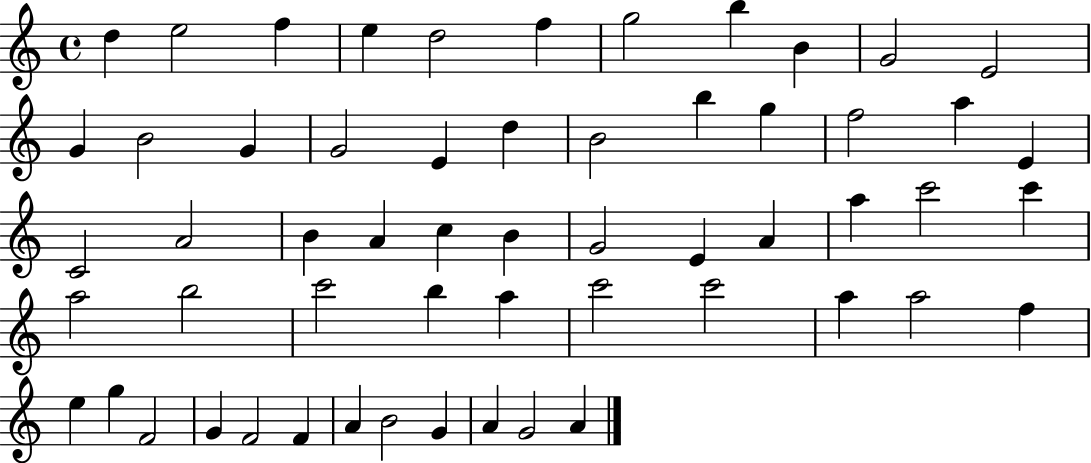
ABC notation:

X:1
T:
M:C
L:1/8
K:C
d2 e4 f2 | e2 d4 f2 | g4 b2 B2 | G4 E4 |
G2 B4 G2 | G4 E2 d2 | B4 b2 g2 | f4 a2 E2 |
C4 A4 | B2 A2 c2 B2 | G4 E2 A2 | a2 c'4 c'2 |
a4 b4 | c'4 b2 a2 | c'4 c'4 | a2 a4 f2 |
e2 g2 F4 | G2 F4 F2 | A2 B4 G2 | A2 G4 A2 |]